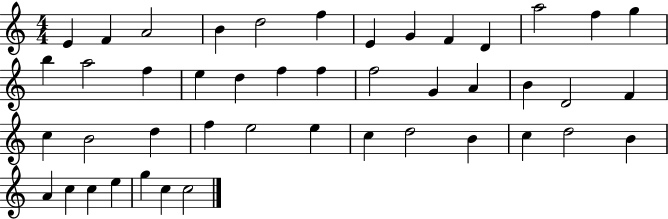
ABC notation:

X:1
T:
M:4/4
L:1/8
K:C
E2 F2 A4 | B2 d4 f2 | E2 G2 F2 D2 | a4 f2 g2 |
b2 a4 f2 | e2 d2 f2 f2 | f4 G2 A2 | B2 D4 F2 |
c2 B4 d2 | f2 e4 e2 | c2 d4 B2 | c2 d4 B2 |
A2 c2 c2 e2 | g2 c2 c4 |]